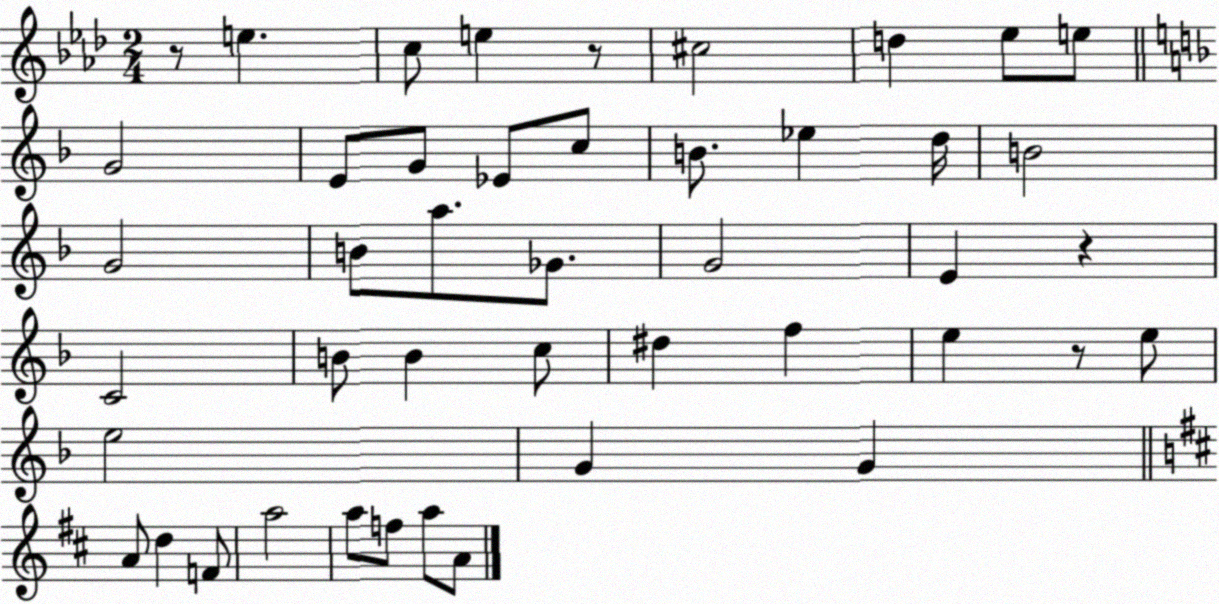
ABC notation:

X:1
T:
M:2/4
L:1/8
K:Ab
z =e3 | c =e2 z | ^c4 | =d2 e =e ||
K:F
G4 | E G _E c | =B3/2 _e2 d/2 | =B4 |
G4 | =B a3/2 _G3/2 | G4 | E2 z2 |
C4 | =B =B2 c | ^d2 f2 | e2 z e |
e4 | G2 G2 ||
K:D
A d2 =F | a4 | a =f a A |]